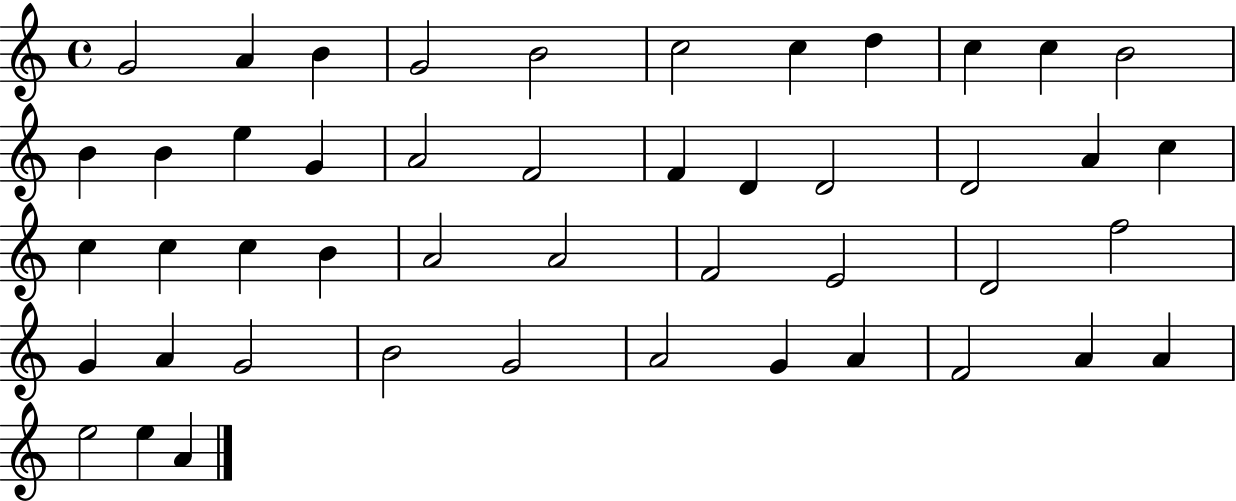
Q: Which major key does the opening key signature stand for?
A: C major